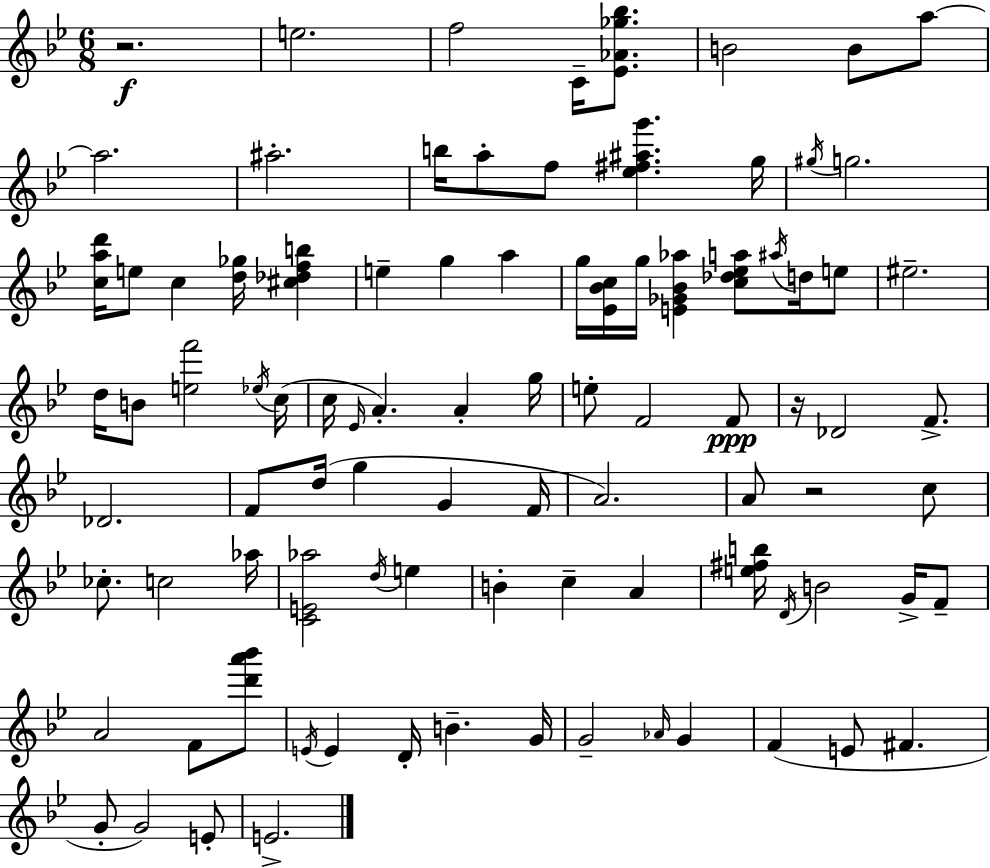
R/h. E5/h. F5/h C4/s [Eb4,Ab4,Gb5,Bb5]/e. B4/h B4/e A5/e A5/h. A#5/h. B5/s A5/e F5/e [Eb5,F#5,A#5,G6]/q. G5/s {G#5/s} G5/h. [C5,A5,D6]/s E5/e C5/q [D5,Gb5]/s [C#5,Db5,F5,B5]/q E5/q G5/q A5/q G5/s [Eb4,Bb4,C5]/s G5/s [E4,Gb4,Bb4,Ab5]/q [C5,Db5,Eb5,A5]/e {A#5/s} D5/s E5/e E#5/h. D5/s B4/e [E5,F6]/h {Eb5/s} C5/s C5/s {Eb4/s} A4/q. A4/q G5/s E5/e F4/h F4/e R/s Db4/h F4/e. Db4/h. F4/e D5/s G5/q G4/q F4/s A4/h. A4/e R/h C5/e Cb5/e. C5/h Ab5/s [C4,E4,Ab5]/h {D5/s} E5/q B4/q C5/q A4/q [E5,F#5,B5]/s {D4/s} B4/h G4/s F4/e A4/h F4/e [D6,A6,Bb6]/e {E4/s} E4/q D4/s B4/q. G4/s G4/h {Ab4/s} G4/q F4/q E4/e F#4/q. G4/e G4/h E4/e E4/h.